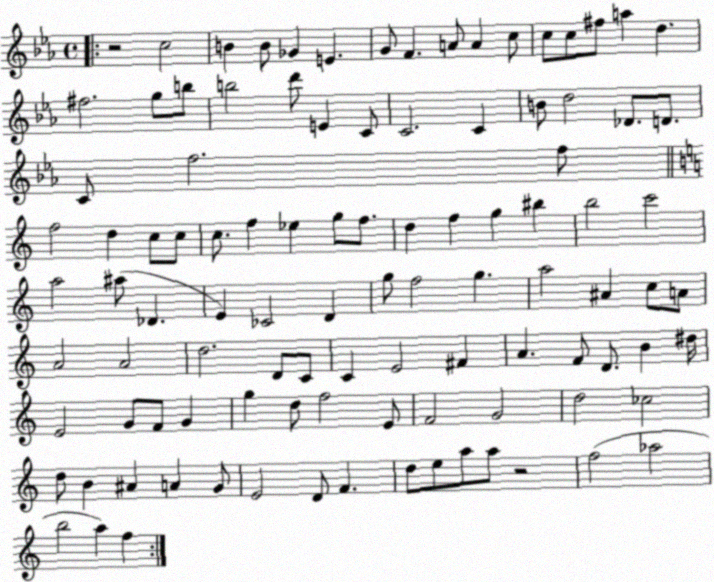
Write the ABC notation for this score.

X:1
T:
M:C
L:1/8
K:Eb
|: z4 c4 | =B2 =B _G2 =E3 | G F3 =A =A2 c | c c ^f =a2 d3 |
^f6 g =b | =b4 d' =E2 C | C6 C2 | =B d4 _D3/2 =D3/2 |
C f6 f ||
K:Am
f4 d2 c c | c3/2 f2 _e2 g f3/2 | d2 f2 g2 ^b2 | b4 c'4 |
a4 (^a _D3 | E2) _C4 D2 | g f4 g3 | a4 ^A2 c =A |
A4 A4 | d6 D C | C2 E4 ^F2 | A3 F D3/2 B2 ^d/2 |
E4 G F G2 | g2 d f4 E | F4 G4 | d4 _c4 |
d B2 ^A2 =A2 G | E4 D F3 | d e a a z4 | (f4 _a4 |
b4 a2) f2 :|